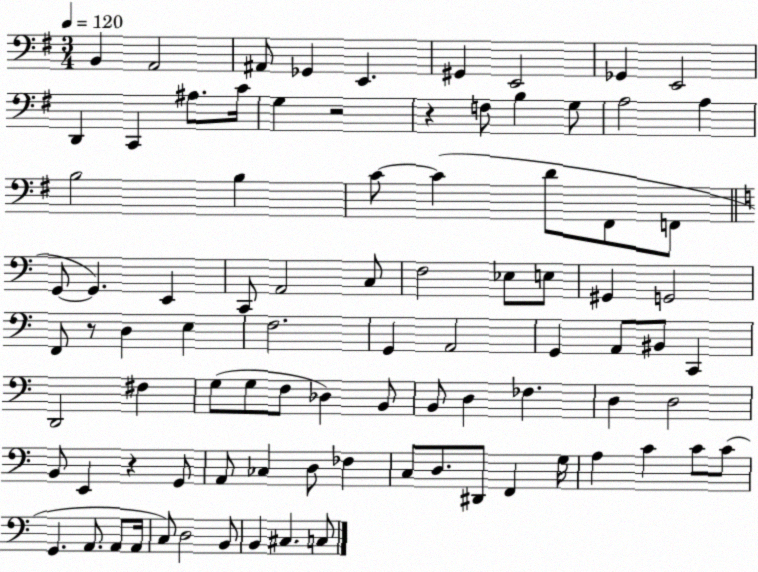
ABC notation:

X:1
T:
M:3/4
L:1/8
Q:1/4=120
K:G clef=bass
B,,2 A,,4 | ^A,, _G,,2 E,,3 | ^G,,2 E,,4 | _G,,2 E,,4 |
D,,2 C,,2 ^A,3/2 C/2 | G,2 z4 | z2 =F, B,2 G, | A,4 A,2 |
B,4 B,2 | C- (C2 D F,, =F,, ||
K:C clef=bass
G,,- G,,3) E,,2 | C,, A,,4 C, | F,4 _E, =E, | ^G,,2 =G,,4 |
F,, z D,2 E,2 | F,6 | G,,2 A,,4 | G,,2 A,, ^B,, C,,2 |
D,,4 ^F,2 | (G, G, F, _D,2) B,, | B,, D,2 _F,3 | D,2 D,4 |
B,, E,,2 z2 G,, | A,, _C,2 D, _F,2 | C, D,3/2 ^D,, F,,2 G,/2 | A,2 C2 C (C |
G,,3 A,,3/2 A,, A,,/2 | C,) D,4 B,, | B,,2 ^C,3 =C, |]